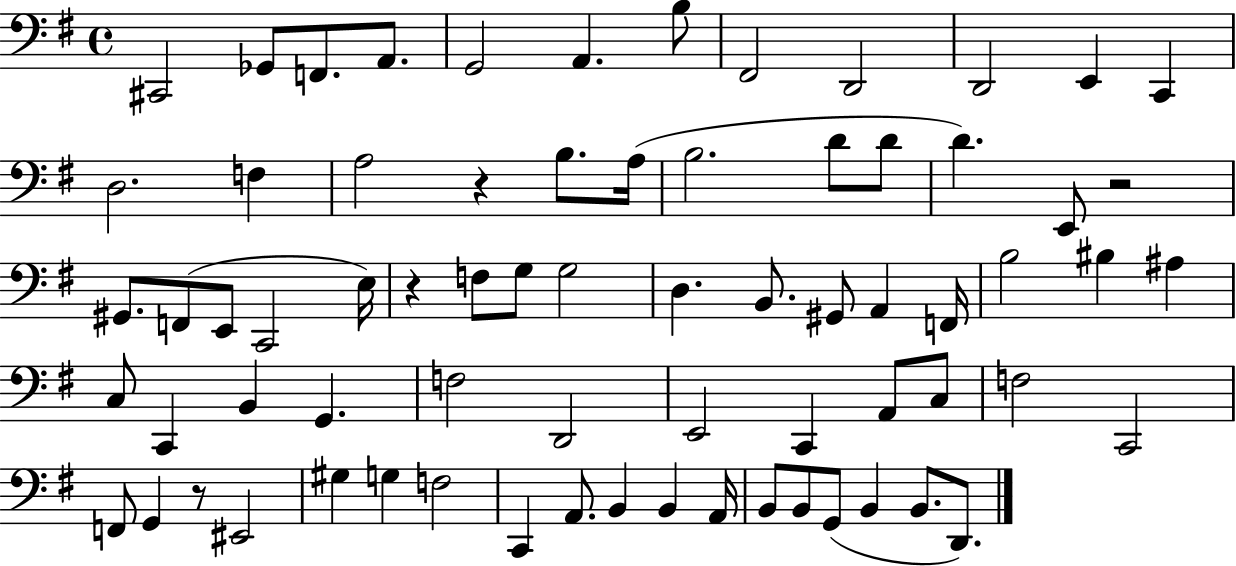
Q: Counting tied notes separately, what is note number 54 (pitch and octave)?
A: G#3